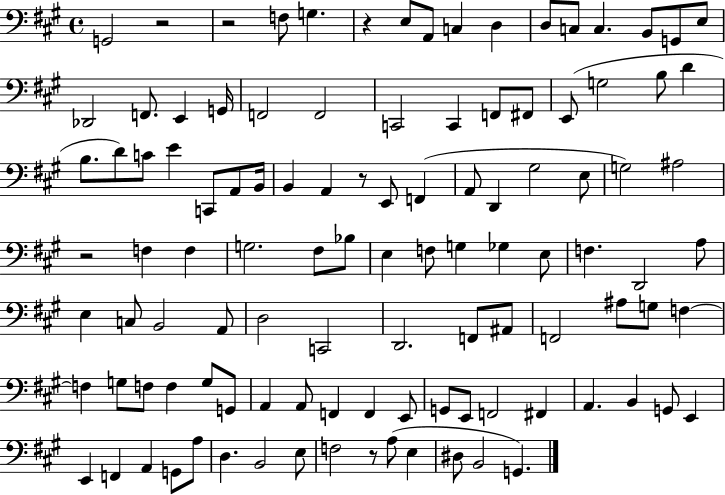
X:1
T:
M:C
L:1/8
K:A clef=bass
=G,,4 z4 | z4 =F, =G,3 | z2 E, A,, =C,2 D,2 | D, =C, =C,3 B,, =G,, E, |
_D,,4 =F,,3/2 E,,2 =G,,/2 | =F,,4 =F,,4 | =C,,4 =C,,2 =F,, ^F,, | (E,, =G,4 B, D2 |
B,3/2 D) =C E2 =C,, A,, B,,/2 | B,,2 A,,2 z E,, (=F,,2 | A,, D,,2 G,4 E, | =G,4) ^A,4 |
z4 =F,2 =F,2 | =G,6 F, _B, | E,2 =F, =G,2 _G,2 E, | =F,3 D,,4 A, |
E,2 =C, B,,4 A,, | D,4 =C,,4 | D,,6 =F,, ^A,, | =F,,4 ^A, =G, =F,2- |
=F,2 =G, =F, =F,2 =G, =G,, | A,,2 A,, =F,,2 =F,,2 E,, | =G,, E,, =F,,4 ^F,,2 | A,,3 B,,2 =G,, E,,2 |
E,,2 =F,,2 A,,2 =G,, A, | D,3 B,,4 E, | =F,4 z (A, E,2 | ^D, B,,4 =G,,3) |]